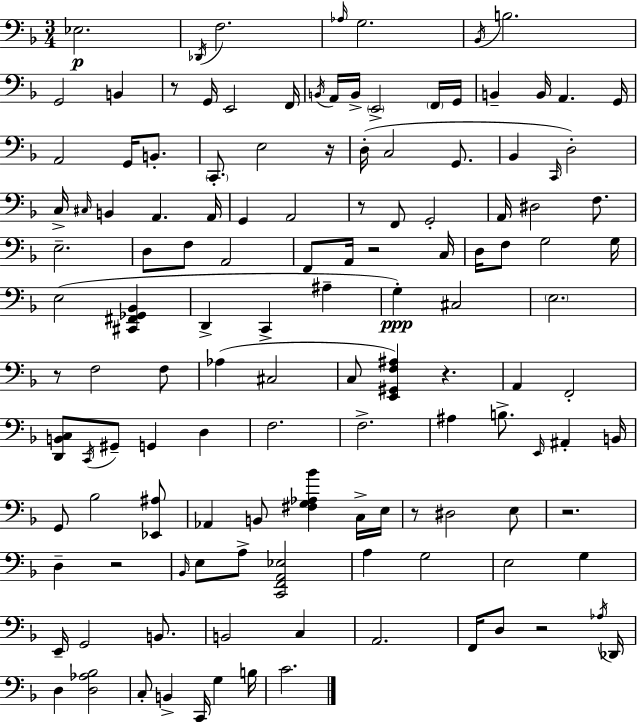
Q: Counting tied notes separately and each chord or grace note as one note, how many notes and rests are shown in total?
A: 131